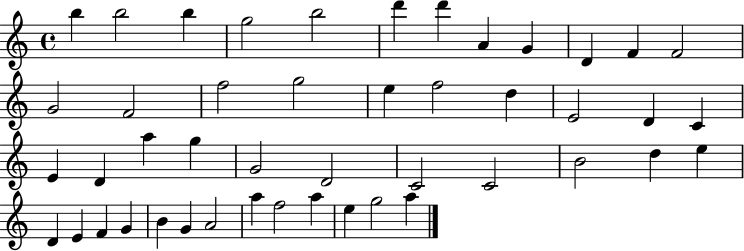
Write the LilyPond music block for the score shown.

{
  \clef treble
  \time 4/4
  \defaultTimeSignature
  \key c \major
  b''4 b''2 b''4 | g''2 b''2 | d'''4 d'''4 a'4 g'4 | d'4 f'4 f'2 | \break g'2 f'2 | f''2 g''2 | e''4 f''2 d''4 | e'2 d'4 c'4 | \break e'4 d'4 a''4 g''4 | g'2 d'2 | c'2 c'2 | b'2 d''4 e''4 | \break d'4 e'4 f'4 g'4 | b'4 g'4 a'2 | a''4 f''2 a''4 | e''4 g''2 a''4 | \break \bar "|."
}